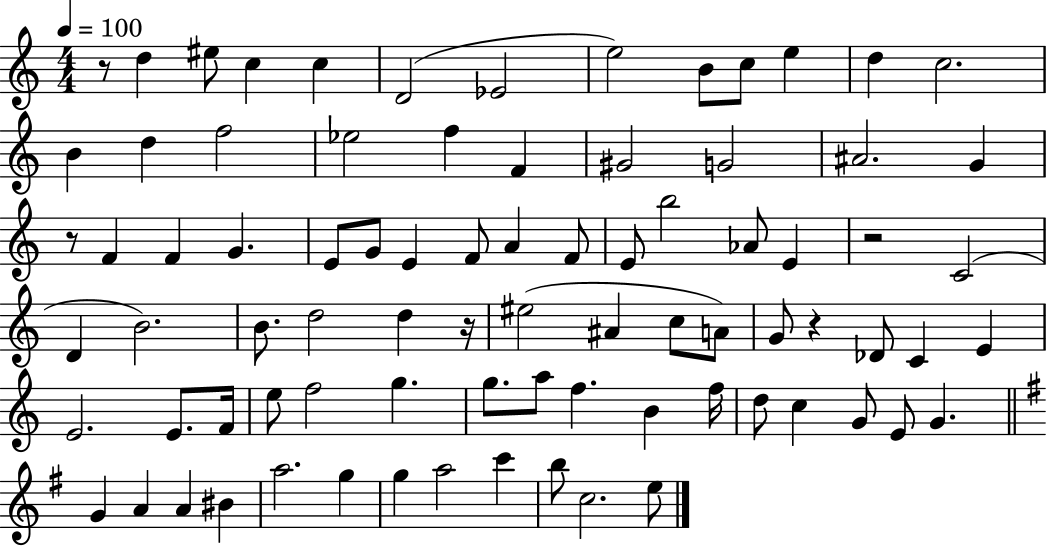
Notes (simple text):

R/e D5/q E#5/e C5/q C5/q D4/h Eb4/h E5/h B4/e C5/e E5/q D5/q C5/h. B4/q D5/q F5/h Eb5/h F5/q F4/q G#4/h G4/h A#4/h. G4/q R/e F4/q F4/q G4/q. E4/e G4/e E4/q F4/e A4/q F4/e E4/e B5/h Ab4/e E4/q R/h C4/h D4/q B4/h. B4/e. D5/h D5/q R/s E#5/h A#4/q C5/e A4/e G4/e R/q Db4/e C4/q E4/q E4/h. E4/e. F4/s E5/e F5/h G5/q. G5/e. A5/e F5/q. B4/q F5/s D5/e C5/q G4/e E4/e G4/q. G4/q A4/q A4/q B#4/q A5/h. G5/q G5/q A5/h C6/q B5/e C5/h. E5/e